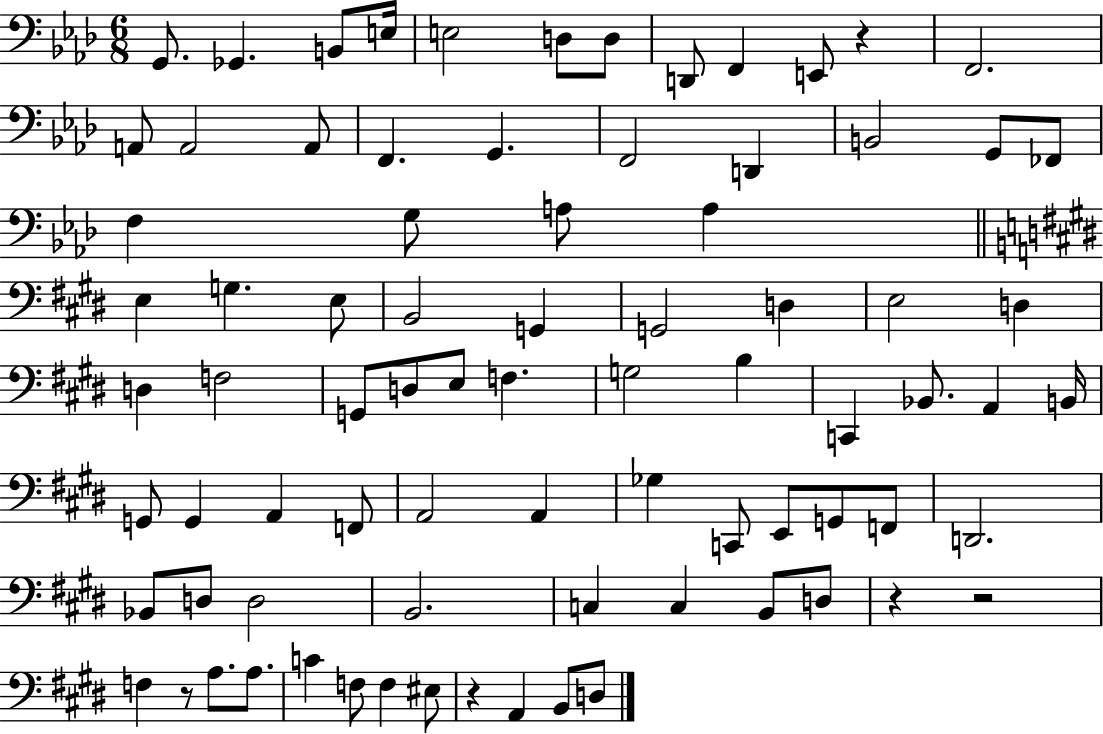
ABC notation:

X:1
T:
M:6/8
L:1/8
K:Ab clef=bass
G,,3/2 _G,,3 =B,, =E,/2 | =E,4 =D, =D, | =D,, F,,2 =E,, z2 | F,,6 |
=A,, =A,,4 =A,, | F,,3 G,,3 | F,,4 =D,,2 | =B,,4 G,, _F,, |
F,2 G, =A, =A,2 ||
K:E clef=bass
E,2 =G,3 E, | B,,4 =G,,2 | =G,,4 =D,2 | E,4 =D,2 |
=D,2 =F,4 | =G,, =D, E, =F,3 | =G,4 B,2 | =C,,2 _B,,3/2 A,,2 =B,,/2 |
=G,, =G,,2 A,,2 =F,, | A,,4 A,,2 | _G,2 =C,, E,, =G,, =F,, | =D,,6 |
_B,, =D, =D,4 | B,,6 | =C,2 =C,2 B,, =D, | z2 z4 |
=F,2 z A,3/2 A,3/2 | =C2 =F, =F,2 ^E, | z2 A,,2 B,, =D, |]